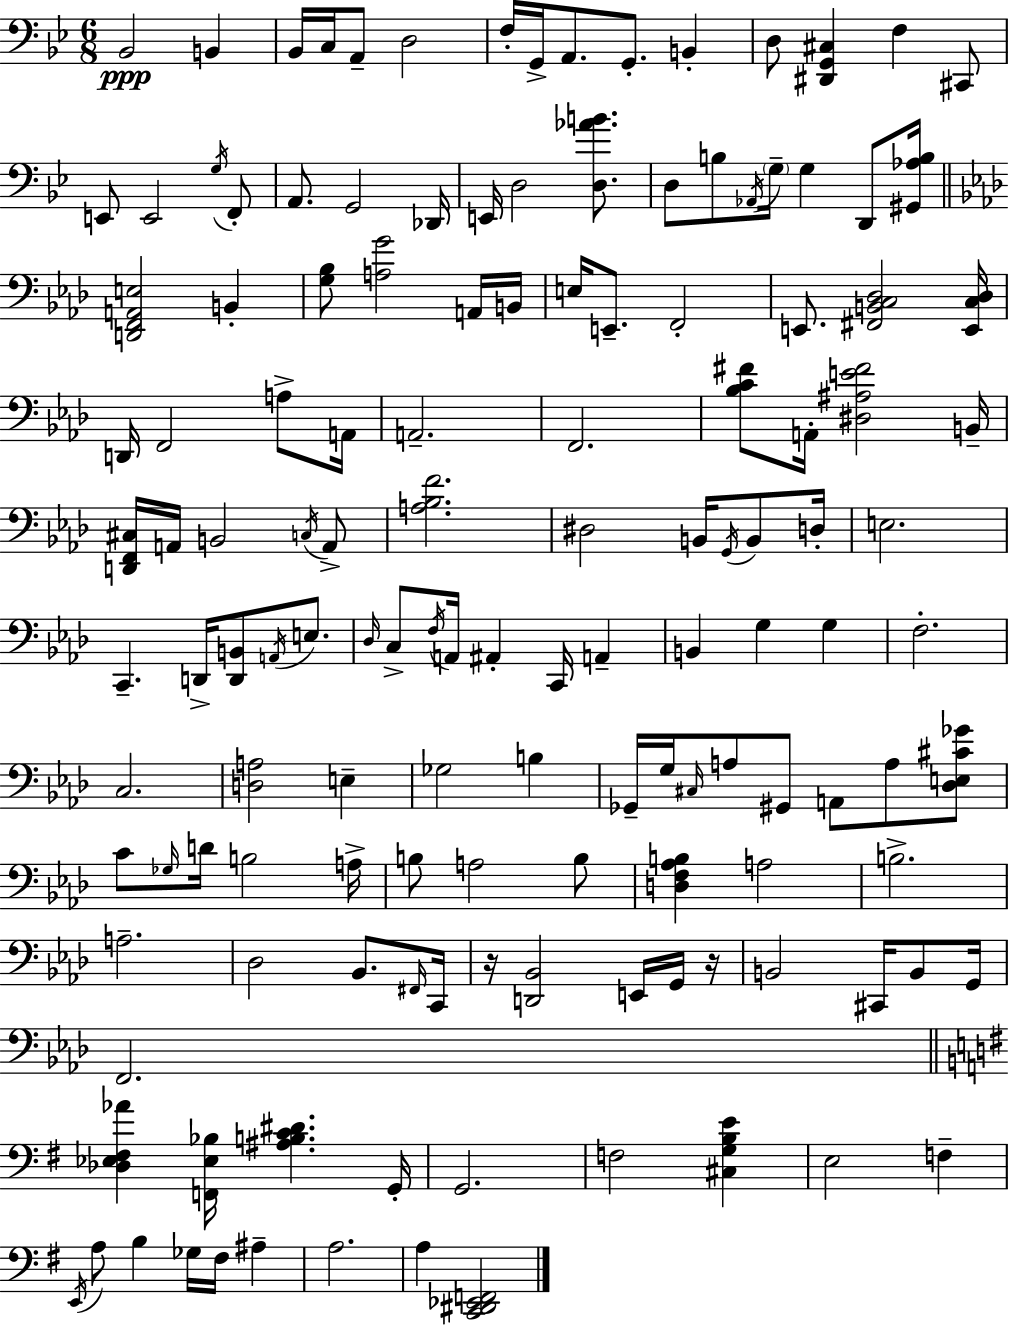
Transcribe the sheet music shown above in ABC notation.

X:1
T:
M:6/8
L:1/8
K:Bb clef=bass
!ppp!B,,4 =B,,2 | B,,/2 C,/2 !tenuto!A,, D,4 | .F,/2 !accent!G,,/2 A,,3/2 .G,,3/2 .=B,,2 | D, [^D,,G,,^C,]2 F,2 ^C,, |
=E,, =E,,4 {/G,/2} .F,, | A,,3/2 G,,4 _D,,/2 | =E,,/2 D,4 [D,_A=B]3/2 | D, =B, {/_A,,/2} !tenuto!G,/2 G,2 D,, [^G,,_A,=B,]/2 ||
K:Ab clef=bass
[=D,,F,,=A,,=E,]4 .=B,,2 | [G,B,] [=A,G]4 =A,,/2 =B,,/2 | =E,/2 !tenuto!=E,,3/2 .F,,4 | =E,,3/2 [^F,,=B,,C,D,]4 [=E,,C,D,]/2 |
=D,,/2 F,,4 !accent!=A, =A,,/2 | !tenuto!=A,,6 | F,,6 | [B,C^F] .=A,,/2 [^D,^A,=E^F]4 !tenuto!=B,,/2 |
[=D,,F,,^C,]/2 =A,,/2 =B,,4 {/=C,/2} !accent!=A,, | [=A,B,F]6 | ^D,4 =B,,/2 {/G,,/2} =B,, .=D,/2 | =E,6 |
!tenuto!C,,3 !accent!=D,,/2 [=D,,=B,,] {/=A,,/2} =E,3/2 | {D,/2} !accent!C, {/F,/2} =A,,/2 .^A,,2 C,,/2 !tenuto!=A,,2 | =B,,2 G,2 G,2 | .F,6 |
C,6 | [=D,=A,]4 !tenuto!=E,2 | _G,4 =B,2 | !tenuto!_G,,/2 =G,/2 {^C,/2} =A, ^G,, =A,, =A, [D,=E,^C_G] |
C {_G,/2} =D/2 =B,4 !accent!=A,/2 | =B, =A,4 =B, | [=D,F,A,=B,]2 =A,4 | !accent!=B,6 |
!tenuto!=A,6 | D,4 B,,3/2 {^F,,/2} C,,/2 | z/2 [=D,,B,,]4 =E,,/2 G,,/2 z/2 | =B,,4 ^C,,/2 =B,, G,,/2 |
F,,6 ||
K:Em clef=bass
[_D,_E,F,_A]2 [=F,,_E,_B,]/2 [^A,=B,C^D]3 .G,,/2 | G,,6 | =F,4 [^C,G,B,E]2 | E,4 !tenuto!=F,2 |
{/E,,/2} A, B,2 _G,/2 F,/2 !tenuto!^A,2 | A,6 | A,2 [C,,^D,,_E,,=F,,]4 |]